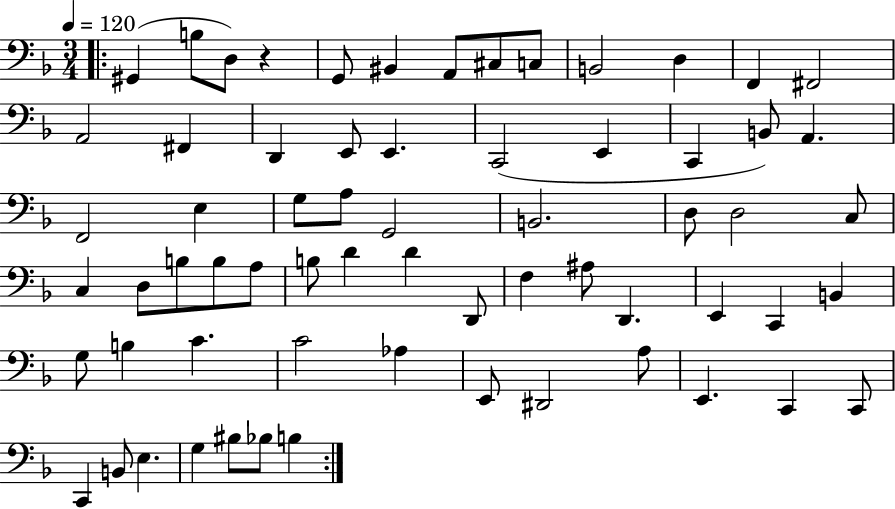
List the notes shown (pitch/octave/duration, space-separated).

G#2/q B3/e D3/e R/q G2/e B#2/q A2/e C#3/e C3/e B2/h D3/q F2/q F#2/h A2/h F#2/q D2/q E2/e E2/q. C2/h E2/q C2/q B2/e A2/q. F2/h E3/q G3/e A3/e G2/h B2/h. D3/e D3/h C3/e C3/q D3/e B3/e B3/e A3/e B3/e D4/q D4/q D2/e F3/q A#3/e D2/q. E2/q C2/q B2/q G3/e B3/q C4/q. C4/h Ab3/q E2/e D#2/h A3/e E2/q. C2/q C2/e C2/q B2/e E3/q. G3/q B#3/e Bb3/e B3/q